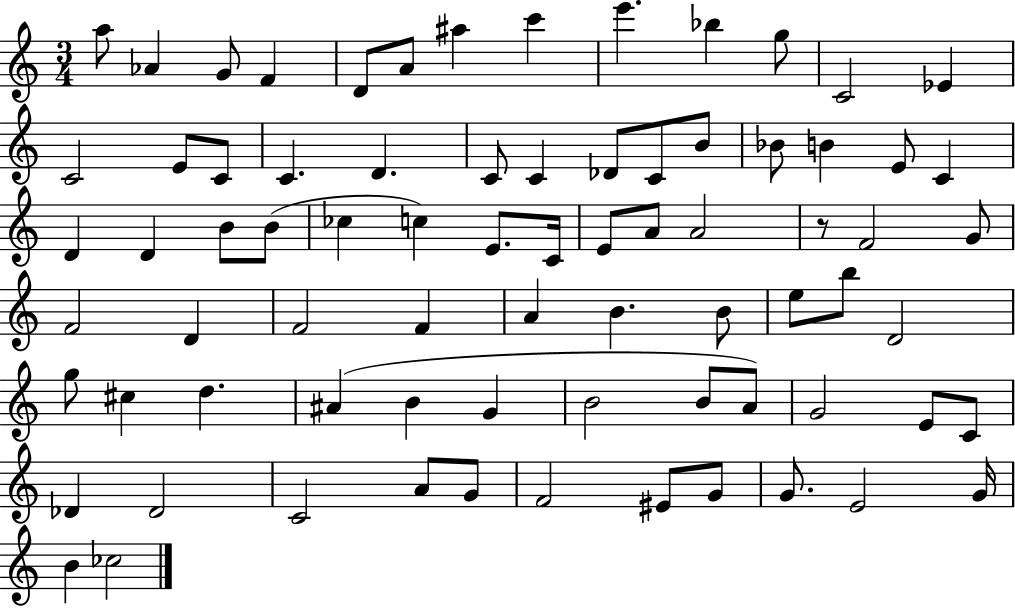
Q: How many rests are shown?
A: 1